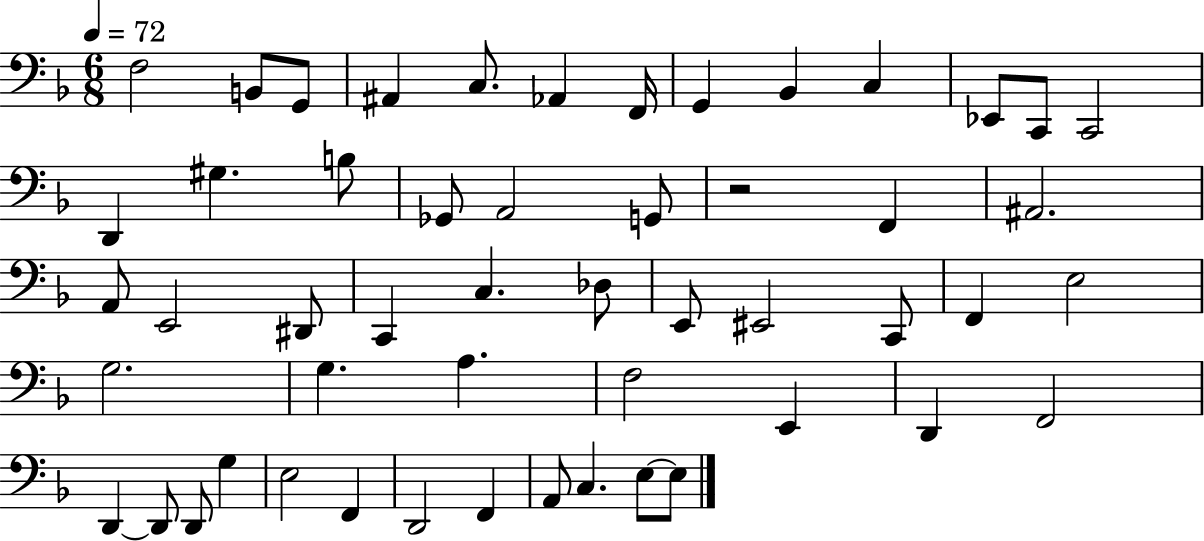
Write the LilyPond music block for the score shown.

{
  \clef bass
  \numericTimeSignature
  \time 6/8
  \key f \major
  \tempo 4 = 72
  f2 b,8 g,8 | ais,4 c8. aes,4 f,16 | g,4 bes,4 c4 | ees,8 c,8 c,2 | \break d,4 gis4. b8 | ges,8 a,2 g,8 | r2 f,4 | ais,2. | \break a,8 e,2 dis,8 | c,4 c4. des8 | e,8 eis,2 c,8 | f,4 e2 | \break g2. | g4. a4. | f2 e,4 | d,4 f,2 | \break d,4~ d,8 d,8 g4 | e2 f,4 | d,2 f,4 | a,8 c4. e8~ e8 | \break \bar "|."
}